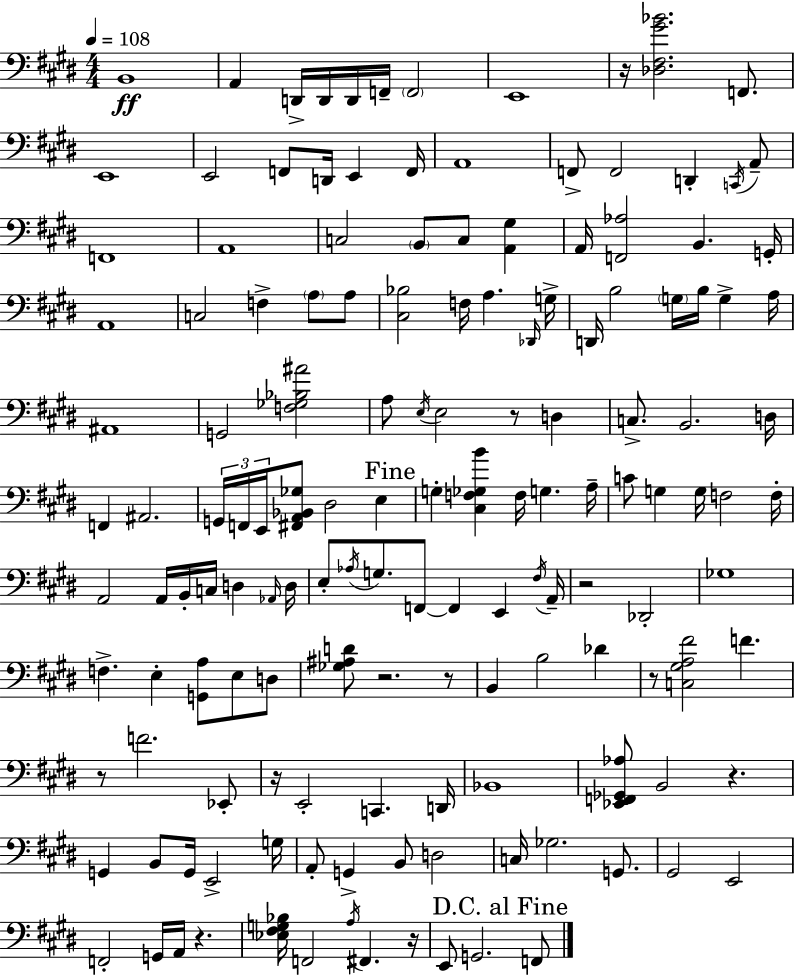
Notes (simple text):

B2/w A2/q D2/s D2/s D2/s F2/s F2/h E2/w R/s [Db3,F#3,G#4,Bb4]/h. F2/e. E2/w E2/h F2/e D2/s E2/q F2/s A2/w F2/e F2/h D2/q {C2/s} A2/e F2/w A2/w C3/h B2/e C3/e [A2,G#3]/q A2/s [F2,Ab3]/h B2/q. G2/s A2/w C3/h F3/q A3/e A3/e [C#3,Bb3]/h F3/s A3/q. {Db2/s} G3/s D2/s B3/h G3/s B3/s G3/q A3/s A#2/w G2/h [F3,Gb3,Bb3,A#4]/h A3/e {E3/s} E3/h R/e D3/q C3/e. B2/h. D3/s F2/q A#2/h. 3(G2/s F2/s E2/s) [F#2,A2,Bb2,Gb3]/e D#3/h E3/q G3/q [C#3,F3,Gb3,B4]/q F3/s G3/q. A3/s C4/e G3/q G3/s F3/h F3/s A2/h A2/s B2/s C3/s D3/q {Ab2/s} D3/s E3/e {Ab3/s} G3/e. F2/e F2/q E2/q {F#3/s} A2/s R/h Db2/h Gb3/w F3/q. E3/q [G2,A3]/e E3/e D3/e [Gb3,A#3,D4]/e R/h. R/e B2/q B3/h Db4/q R/e [C3,G#3,A3,F#4]/h F4/q. R/e F4/h. Eb2/e R/s E2/h C2/q. D2/s Bb2/w [Eb2,F2,Gb2,Ab3]/e B2/h R/q. G2/q B2/e G2/s E2/h G3/s A2/e G2/q B2/e D3/h C3/s Gb3/h. G2/e. G#2/h E2/h F2/h G2/s A2/s R/q. [Eb3,F#3,G3,Bb3]/s F2/h {A3/s} F#2/q. R/s E2/e G2/h. F2/e